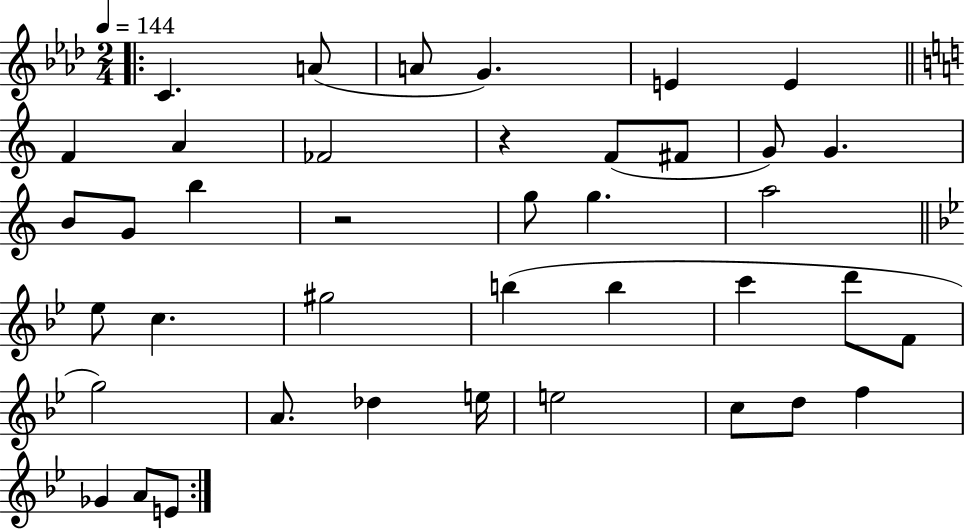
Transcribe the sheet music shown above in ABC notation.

X:1
T:
M:2/4
L:1/8
Q:1/4=144
K:Ab
|: C3 (=A | =A G3) | =E2 =E2 ||
K:C
F2 A2 | _F4 | z2 (F ^F | G) G3 |
B G b2 | z4 | g g3 | a4 ||
K:Bb
e c3 | ^g4 | (=b2 =b2 | c'2 d' F |
g4) | A3/2 _d2 =e/2 | =e4 | c d f2 |
_G2 A =E :|